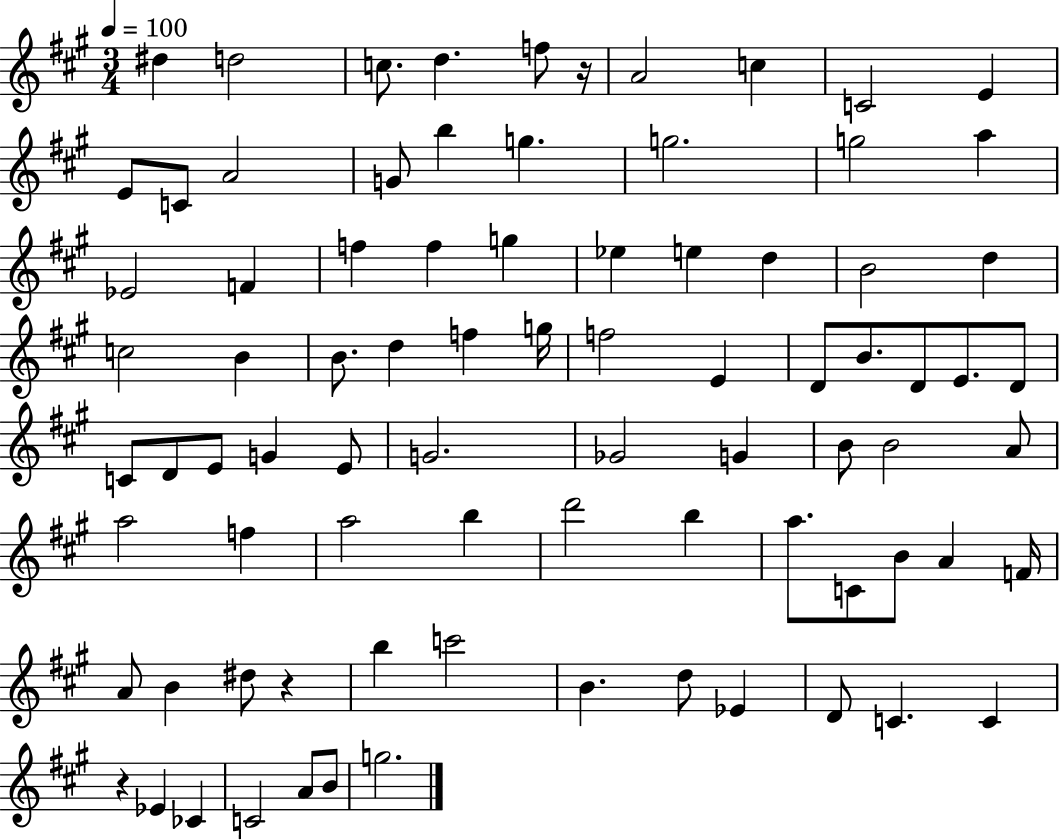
D#5/q D5/h C5/e. D5/q. F5/e R/s A4/h C5/q C4/h E4/q E4/e C4/e A4/h G4/e B5/q G5/q. G5/h. G5/h A5/q Eb4/h F4/q F5/q F5/q G5/q Eb5/q E5/q D5/q B4/h D5/q C5/h B4/q B4/e. D5/q F5/q G5/s F5/h E4/q D4/e B4/e. D4/e E4/e. D4/e C4/e D4/e E4/e G4/q E4/e G4/h. Gb4/h G4/q B4/e B4/h A4/e A5/h F5/q A5/h B5/q D6/h B5/q A5/e. C4/e B4/e A4/q F4/s A4/e B4/q D#5/e R/q B5/q C6/h B4/q. D5/e Eb4/q D4/e C4/q. C4/q R/q Eb4/q Cb4/q C4/h A4/e B4/e G5/h.